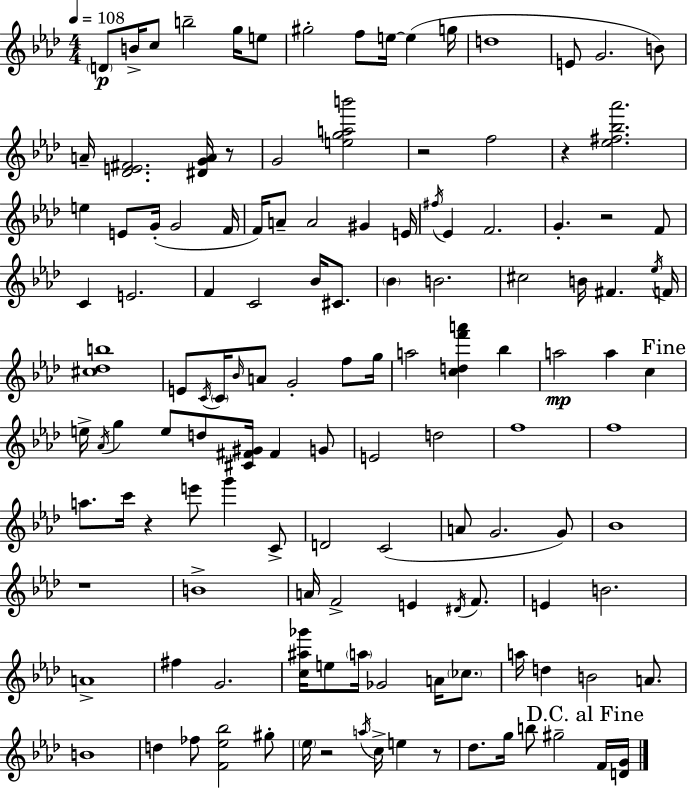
{
  \clef treble
  \numericTimeSignature
  \time 4/4
  \key f \minor
  \tempo 4 = 108
  \parenthesize d'8\p b'16-> c''8 b''2-- g''16 e''8 | gis''2-. f''8 e''16~ e''4( g''16 | d''1 | e'8 g'2. b'8) | \break a'16-- <des' e' fis'>2. <dis' g' a'>16 r8 | g'2 <e'' g'' a'' b'''>2 | r2 f''2 | r4 <ees'' fis'' bes'' aes'''>2. | \break e''4 e'8 g'16-.( g'2 f'16 | f'16) a'8-- a'2 gis'4 e'16 | \acciaccatura { fis''16 } ees'4 f'2. | g'4.-. r2 f'8 | \break c'4 e'2. | f'4 c'2 bes'16 cis'8. | \parenthesize bes'4 b'2. | cis''2 b'16 fis'4. \acciaccatura { ees''16 } f'16 | \break <cis'' des'' b''>1 | e'8 \acciaccatura { c'16 } \parenthesize c'16 \grace { bes'16 } a'8 g'2-. f''8 g''16 | a''2 <c'' d'' f''' a'''>4 bes''4 | a''2\mp a''4 c''4 | \break \once \override Score.RehearsalMark.break-visibility = #begin-of-line-invisible \once \override Score.RehearsalMark.self-alignment-X = #RIGHT \mark "Fine" e''16-> \acciaccatura { aes'16 } g''4 e''8 d''8 <cis' fis' gis'>16 fis'4 g'8 | e'2 d''2 | f''1 | f''1 | \break a''8. c'''16 r4 e'''8 g'''4 c'8-> | d'2 c'2( | a'8 g'2. g'8) | bes'1 | \break r1 | b'1-> | a'16 f'2-> e'4 \acciaccatura { dis'16 } f'8. | e'4 b'2. | \break a'1-> | fis''4 g'2. | <c'' ais'' ges'''>16 e''8 \parenthesize a''16 ges'2 a'16 \parenthesize ces''8. | a''16 d''4 b'2 a'8. | \break b'1 | d''4 fes''8 <f' ees'' bes''>2 gis''8-. | \parenthesize ees''16 r2 \acciaccatura { a''16 } c''16-> e''4 r8 | des''8. g''16 b''8 gis''2-- f'16 <d' g'>16 | \break \once \override Score.RehearsalMark.break-visibility = #begin-of-line-invisible \once \override Score.RehearsalMark.self-alignment-X = #RIGHT \mark "D.C. al Fine" \bar "|."
}